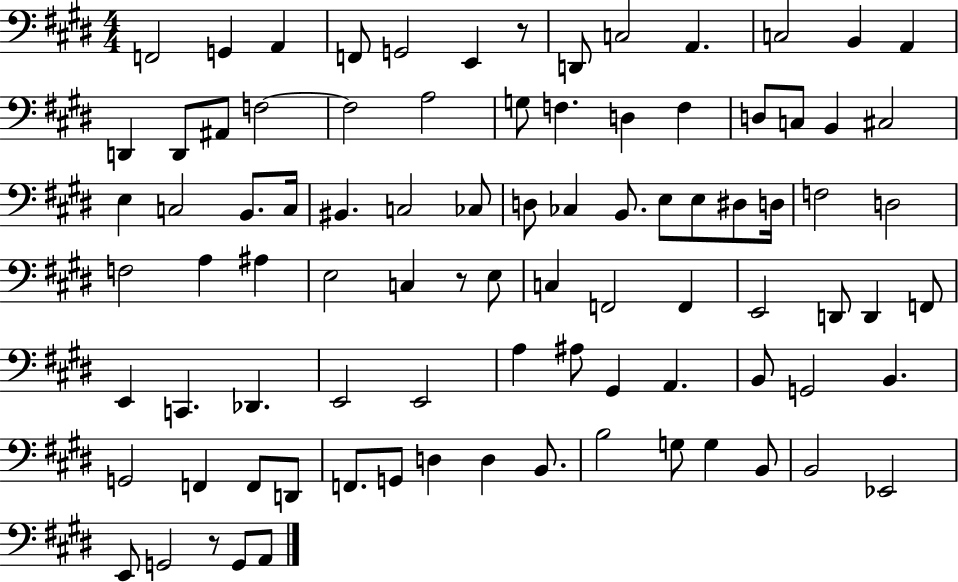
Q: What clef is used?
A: bass